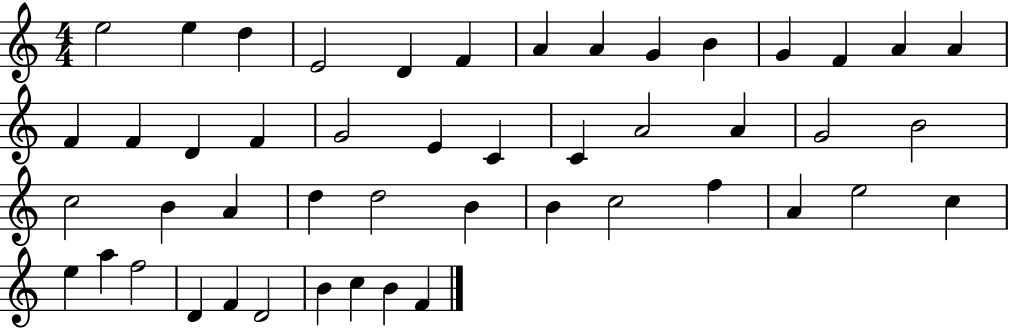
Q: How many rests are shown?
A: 0